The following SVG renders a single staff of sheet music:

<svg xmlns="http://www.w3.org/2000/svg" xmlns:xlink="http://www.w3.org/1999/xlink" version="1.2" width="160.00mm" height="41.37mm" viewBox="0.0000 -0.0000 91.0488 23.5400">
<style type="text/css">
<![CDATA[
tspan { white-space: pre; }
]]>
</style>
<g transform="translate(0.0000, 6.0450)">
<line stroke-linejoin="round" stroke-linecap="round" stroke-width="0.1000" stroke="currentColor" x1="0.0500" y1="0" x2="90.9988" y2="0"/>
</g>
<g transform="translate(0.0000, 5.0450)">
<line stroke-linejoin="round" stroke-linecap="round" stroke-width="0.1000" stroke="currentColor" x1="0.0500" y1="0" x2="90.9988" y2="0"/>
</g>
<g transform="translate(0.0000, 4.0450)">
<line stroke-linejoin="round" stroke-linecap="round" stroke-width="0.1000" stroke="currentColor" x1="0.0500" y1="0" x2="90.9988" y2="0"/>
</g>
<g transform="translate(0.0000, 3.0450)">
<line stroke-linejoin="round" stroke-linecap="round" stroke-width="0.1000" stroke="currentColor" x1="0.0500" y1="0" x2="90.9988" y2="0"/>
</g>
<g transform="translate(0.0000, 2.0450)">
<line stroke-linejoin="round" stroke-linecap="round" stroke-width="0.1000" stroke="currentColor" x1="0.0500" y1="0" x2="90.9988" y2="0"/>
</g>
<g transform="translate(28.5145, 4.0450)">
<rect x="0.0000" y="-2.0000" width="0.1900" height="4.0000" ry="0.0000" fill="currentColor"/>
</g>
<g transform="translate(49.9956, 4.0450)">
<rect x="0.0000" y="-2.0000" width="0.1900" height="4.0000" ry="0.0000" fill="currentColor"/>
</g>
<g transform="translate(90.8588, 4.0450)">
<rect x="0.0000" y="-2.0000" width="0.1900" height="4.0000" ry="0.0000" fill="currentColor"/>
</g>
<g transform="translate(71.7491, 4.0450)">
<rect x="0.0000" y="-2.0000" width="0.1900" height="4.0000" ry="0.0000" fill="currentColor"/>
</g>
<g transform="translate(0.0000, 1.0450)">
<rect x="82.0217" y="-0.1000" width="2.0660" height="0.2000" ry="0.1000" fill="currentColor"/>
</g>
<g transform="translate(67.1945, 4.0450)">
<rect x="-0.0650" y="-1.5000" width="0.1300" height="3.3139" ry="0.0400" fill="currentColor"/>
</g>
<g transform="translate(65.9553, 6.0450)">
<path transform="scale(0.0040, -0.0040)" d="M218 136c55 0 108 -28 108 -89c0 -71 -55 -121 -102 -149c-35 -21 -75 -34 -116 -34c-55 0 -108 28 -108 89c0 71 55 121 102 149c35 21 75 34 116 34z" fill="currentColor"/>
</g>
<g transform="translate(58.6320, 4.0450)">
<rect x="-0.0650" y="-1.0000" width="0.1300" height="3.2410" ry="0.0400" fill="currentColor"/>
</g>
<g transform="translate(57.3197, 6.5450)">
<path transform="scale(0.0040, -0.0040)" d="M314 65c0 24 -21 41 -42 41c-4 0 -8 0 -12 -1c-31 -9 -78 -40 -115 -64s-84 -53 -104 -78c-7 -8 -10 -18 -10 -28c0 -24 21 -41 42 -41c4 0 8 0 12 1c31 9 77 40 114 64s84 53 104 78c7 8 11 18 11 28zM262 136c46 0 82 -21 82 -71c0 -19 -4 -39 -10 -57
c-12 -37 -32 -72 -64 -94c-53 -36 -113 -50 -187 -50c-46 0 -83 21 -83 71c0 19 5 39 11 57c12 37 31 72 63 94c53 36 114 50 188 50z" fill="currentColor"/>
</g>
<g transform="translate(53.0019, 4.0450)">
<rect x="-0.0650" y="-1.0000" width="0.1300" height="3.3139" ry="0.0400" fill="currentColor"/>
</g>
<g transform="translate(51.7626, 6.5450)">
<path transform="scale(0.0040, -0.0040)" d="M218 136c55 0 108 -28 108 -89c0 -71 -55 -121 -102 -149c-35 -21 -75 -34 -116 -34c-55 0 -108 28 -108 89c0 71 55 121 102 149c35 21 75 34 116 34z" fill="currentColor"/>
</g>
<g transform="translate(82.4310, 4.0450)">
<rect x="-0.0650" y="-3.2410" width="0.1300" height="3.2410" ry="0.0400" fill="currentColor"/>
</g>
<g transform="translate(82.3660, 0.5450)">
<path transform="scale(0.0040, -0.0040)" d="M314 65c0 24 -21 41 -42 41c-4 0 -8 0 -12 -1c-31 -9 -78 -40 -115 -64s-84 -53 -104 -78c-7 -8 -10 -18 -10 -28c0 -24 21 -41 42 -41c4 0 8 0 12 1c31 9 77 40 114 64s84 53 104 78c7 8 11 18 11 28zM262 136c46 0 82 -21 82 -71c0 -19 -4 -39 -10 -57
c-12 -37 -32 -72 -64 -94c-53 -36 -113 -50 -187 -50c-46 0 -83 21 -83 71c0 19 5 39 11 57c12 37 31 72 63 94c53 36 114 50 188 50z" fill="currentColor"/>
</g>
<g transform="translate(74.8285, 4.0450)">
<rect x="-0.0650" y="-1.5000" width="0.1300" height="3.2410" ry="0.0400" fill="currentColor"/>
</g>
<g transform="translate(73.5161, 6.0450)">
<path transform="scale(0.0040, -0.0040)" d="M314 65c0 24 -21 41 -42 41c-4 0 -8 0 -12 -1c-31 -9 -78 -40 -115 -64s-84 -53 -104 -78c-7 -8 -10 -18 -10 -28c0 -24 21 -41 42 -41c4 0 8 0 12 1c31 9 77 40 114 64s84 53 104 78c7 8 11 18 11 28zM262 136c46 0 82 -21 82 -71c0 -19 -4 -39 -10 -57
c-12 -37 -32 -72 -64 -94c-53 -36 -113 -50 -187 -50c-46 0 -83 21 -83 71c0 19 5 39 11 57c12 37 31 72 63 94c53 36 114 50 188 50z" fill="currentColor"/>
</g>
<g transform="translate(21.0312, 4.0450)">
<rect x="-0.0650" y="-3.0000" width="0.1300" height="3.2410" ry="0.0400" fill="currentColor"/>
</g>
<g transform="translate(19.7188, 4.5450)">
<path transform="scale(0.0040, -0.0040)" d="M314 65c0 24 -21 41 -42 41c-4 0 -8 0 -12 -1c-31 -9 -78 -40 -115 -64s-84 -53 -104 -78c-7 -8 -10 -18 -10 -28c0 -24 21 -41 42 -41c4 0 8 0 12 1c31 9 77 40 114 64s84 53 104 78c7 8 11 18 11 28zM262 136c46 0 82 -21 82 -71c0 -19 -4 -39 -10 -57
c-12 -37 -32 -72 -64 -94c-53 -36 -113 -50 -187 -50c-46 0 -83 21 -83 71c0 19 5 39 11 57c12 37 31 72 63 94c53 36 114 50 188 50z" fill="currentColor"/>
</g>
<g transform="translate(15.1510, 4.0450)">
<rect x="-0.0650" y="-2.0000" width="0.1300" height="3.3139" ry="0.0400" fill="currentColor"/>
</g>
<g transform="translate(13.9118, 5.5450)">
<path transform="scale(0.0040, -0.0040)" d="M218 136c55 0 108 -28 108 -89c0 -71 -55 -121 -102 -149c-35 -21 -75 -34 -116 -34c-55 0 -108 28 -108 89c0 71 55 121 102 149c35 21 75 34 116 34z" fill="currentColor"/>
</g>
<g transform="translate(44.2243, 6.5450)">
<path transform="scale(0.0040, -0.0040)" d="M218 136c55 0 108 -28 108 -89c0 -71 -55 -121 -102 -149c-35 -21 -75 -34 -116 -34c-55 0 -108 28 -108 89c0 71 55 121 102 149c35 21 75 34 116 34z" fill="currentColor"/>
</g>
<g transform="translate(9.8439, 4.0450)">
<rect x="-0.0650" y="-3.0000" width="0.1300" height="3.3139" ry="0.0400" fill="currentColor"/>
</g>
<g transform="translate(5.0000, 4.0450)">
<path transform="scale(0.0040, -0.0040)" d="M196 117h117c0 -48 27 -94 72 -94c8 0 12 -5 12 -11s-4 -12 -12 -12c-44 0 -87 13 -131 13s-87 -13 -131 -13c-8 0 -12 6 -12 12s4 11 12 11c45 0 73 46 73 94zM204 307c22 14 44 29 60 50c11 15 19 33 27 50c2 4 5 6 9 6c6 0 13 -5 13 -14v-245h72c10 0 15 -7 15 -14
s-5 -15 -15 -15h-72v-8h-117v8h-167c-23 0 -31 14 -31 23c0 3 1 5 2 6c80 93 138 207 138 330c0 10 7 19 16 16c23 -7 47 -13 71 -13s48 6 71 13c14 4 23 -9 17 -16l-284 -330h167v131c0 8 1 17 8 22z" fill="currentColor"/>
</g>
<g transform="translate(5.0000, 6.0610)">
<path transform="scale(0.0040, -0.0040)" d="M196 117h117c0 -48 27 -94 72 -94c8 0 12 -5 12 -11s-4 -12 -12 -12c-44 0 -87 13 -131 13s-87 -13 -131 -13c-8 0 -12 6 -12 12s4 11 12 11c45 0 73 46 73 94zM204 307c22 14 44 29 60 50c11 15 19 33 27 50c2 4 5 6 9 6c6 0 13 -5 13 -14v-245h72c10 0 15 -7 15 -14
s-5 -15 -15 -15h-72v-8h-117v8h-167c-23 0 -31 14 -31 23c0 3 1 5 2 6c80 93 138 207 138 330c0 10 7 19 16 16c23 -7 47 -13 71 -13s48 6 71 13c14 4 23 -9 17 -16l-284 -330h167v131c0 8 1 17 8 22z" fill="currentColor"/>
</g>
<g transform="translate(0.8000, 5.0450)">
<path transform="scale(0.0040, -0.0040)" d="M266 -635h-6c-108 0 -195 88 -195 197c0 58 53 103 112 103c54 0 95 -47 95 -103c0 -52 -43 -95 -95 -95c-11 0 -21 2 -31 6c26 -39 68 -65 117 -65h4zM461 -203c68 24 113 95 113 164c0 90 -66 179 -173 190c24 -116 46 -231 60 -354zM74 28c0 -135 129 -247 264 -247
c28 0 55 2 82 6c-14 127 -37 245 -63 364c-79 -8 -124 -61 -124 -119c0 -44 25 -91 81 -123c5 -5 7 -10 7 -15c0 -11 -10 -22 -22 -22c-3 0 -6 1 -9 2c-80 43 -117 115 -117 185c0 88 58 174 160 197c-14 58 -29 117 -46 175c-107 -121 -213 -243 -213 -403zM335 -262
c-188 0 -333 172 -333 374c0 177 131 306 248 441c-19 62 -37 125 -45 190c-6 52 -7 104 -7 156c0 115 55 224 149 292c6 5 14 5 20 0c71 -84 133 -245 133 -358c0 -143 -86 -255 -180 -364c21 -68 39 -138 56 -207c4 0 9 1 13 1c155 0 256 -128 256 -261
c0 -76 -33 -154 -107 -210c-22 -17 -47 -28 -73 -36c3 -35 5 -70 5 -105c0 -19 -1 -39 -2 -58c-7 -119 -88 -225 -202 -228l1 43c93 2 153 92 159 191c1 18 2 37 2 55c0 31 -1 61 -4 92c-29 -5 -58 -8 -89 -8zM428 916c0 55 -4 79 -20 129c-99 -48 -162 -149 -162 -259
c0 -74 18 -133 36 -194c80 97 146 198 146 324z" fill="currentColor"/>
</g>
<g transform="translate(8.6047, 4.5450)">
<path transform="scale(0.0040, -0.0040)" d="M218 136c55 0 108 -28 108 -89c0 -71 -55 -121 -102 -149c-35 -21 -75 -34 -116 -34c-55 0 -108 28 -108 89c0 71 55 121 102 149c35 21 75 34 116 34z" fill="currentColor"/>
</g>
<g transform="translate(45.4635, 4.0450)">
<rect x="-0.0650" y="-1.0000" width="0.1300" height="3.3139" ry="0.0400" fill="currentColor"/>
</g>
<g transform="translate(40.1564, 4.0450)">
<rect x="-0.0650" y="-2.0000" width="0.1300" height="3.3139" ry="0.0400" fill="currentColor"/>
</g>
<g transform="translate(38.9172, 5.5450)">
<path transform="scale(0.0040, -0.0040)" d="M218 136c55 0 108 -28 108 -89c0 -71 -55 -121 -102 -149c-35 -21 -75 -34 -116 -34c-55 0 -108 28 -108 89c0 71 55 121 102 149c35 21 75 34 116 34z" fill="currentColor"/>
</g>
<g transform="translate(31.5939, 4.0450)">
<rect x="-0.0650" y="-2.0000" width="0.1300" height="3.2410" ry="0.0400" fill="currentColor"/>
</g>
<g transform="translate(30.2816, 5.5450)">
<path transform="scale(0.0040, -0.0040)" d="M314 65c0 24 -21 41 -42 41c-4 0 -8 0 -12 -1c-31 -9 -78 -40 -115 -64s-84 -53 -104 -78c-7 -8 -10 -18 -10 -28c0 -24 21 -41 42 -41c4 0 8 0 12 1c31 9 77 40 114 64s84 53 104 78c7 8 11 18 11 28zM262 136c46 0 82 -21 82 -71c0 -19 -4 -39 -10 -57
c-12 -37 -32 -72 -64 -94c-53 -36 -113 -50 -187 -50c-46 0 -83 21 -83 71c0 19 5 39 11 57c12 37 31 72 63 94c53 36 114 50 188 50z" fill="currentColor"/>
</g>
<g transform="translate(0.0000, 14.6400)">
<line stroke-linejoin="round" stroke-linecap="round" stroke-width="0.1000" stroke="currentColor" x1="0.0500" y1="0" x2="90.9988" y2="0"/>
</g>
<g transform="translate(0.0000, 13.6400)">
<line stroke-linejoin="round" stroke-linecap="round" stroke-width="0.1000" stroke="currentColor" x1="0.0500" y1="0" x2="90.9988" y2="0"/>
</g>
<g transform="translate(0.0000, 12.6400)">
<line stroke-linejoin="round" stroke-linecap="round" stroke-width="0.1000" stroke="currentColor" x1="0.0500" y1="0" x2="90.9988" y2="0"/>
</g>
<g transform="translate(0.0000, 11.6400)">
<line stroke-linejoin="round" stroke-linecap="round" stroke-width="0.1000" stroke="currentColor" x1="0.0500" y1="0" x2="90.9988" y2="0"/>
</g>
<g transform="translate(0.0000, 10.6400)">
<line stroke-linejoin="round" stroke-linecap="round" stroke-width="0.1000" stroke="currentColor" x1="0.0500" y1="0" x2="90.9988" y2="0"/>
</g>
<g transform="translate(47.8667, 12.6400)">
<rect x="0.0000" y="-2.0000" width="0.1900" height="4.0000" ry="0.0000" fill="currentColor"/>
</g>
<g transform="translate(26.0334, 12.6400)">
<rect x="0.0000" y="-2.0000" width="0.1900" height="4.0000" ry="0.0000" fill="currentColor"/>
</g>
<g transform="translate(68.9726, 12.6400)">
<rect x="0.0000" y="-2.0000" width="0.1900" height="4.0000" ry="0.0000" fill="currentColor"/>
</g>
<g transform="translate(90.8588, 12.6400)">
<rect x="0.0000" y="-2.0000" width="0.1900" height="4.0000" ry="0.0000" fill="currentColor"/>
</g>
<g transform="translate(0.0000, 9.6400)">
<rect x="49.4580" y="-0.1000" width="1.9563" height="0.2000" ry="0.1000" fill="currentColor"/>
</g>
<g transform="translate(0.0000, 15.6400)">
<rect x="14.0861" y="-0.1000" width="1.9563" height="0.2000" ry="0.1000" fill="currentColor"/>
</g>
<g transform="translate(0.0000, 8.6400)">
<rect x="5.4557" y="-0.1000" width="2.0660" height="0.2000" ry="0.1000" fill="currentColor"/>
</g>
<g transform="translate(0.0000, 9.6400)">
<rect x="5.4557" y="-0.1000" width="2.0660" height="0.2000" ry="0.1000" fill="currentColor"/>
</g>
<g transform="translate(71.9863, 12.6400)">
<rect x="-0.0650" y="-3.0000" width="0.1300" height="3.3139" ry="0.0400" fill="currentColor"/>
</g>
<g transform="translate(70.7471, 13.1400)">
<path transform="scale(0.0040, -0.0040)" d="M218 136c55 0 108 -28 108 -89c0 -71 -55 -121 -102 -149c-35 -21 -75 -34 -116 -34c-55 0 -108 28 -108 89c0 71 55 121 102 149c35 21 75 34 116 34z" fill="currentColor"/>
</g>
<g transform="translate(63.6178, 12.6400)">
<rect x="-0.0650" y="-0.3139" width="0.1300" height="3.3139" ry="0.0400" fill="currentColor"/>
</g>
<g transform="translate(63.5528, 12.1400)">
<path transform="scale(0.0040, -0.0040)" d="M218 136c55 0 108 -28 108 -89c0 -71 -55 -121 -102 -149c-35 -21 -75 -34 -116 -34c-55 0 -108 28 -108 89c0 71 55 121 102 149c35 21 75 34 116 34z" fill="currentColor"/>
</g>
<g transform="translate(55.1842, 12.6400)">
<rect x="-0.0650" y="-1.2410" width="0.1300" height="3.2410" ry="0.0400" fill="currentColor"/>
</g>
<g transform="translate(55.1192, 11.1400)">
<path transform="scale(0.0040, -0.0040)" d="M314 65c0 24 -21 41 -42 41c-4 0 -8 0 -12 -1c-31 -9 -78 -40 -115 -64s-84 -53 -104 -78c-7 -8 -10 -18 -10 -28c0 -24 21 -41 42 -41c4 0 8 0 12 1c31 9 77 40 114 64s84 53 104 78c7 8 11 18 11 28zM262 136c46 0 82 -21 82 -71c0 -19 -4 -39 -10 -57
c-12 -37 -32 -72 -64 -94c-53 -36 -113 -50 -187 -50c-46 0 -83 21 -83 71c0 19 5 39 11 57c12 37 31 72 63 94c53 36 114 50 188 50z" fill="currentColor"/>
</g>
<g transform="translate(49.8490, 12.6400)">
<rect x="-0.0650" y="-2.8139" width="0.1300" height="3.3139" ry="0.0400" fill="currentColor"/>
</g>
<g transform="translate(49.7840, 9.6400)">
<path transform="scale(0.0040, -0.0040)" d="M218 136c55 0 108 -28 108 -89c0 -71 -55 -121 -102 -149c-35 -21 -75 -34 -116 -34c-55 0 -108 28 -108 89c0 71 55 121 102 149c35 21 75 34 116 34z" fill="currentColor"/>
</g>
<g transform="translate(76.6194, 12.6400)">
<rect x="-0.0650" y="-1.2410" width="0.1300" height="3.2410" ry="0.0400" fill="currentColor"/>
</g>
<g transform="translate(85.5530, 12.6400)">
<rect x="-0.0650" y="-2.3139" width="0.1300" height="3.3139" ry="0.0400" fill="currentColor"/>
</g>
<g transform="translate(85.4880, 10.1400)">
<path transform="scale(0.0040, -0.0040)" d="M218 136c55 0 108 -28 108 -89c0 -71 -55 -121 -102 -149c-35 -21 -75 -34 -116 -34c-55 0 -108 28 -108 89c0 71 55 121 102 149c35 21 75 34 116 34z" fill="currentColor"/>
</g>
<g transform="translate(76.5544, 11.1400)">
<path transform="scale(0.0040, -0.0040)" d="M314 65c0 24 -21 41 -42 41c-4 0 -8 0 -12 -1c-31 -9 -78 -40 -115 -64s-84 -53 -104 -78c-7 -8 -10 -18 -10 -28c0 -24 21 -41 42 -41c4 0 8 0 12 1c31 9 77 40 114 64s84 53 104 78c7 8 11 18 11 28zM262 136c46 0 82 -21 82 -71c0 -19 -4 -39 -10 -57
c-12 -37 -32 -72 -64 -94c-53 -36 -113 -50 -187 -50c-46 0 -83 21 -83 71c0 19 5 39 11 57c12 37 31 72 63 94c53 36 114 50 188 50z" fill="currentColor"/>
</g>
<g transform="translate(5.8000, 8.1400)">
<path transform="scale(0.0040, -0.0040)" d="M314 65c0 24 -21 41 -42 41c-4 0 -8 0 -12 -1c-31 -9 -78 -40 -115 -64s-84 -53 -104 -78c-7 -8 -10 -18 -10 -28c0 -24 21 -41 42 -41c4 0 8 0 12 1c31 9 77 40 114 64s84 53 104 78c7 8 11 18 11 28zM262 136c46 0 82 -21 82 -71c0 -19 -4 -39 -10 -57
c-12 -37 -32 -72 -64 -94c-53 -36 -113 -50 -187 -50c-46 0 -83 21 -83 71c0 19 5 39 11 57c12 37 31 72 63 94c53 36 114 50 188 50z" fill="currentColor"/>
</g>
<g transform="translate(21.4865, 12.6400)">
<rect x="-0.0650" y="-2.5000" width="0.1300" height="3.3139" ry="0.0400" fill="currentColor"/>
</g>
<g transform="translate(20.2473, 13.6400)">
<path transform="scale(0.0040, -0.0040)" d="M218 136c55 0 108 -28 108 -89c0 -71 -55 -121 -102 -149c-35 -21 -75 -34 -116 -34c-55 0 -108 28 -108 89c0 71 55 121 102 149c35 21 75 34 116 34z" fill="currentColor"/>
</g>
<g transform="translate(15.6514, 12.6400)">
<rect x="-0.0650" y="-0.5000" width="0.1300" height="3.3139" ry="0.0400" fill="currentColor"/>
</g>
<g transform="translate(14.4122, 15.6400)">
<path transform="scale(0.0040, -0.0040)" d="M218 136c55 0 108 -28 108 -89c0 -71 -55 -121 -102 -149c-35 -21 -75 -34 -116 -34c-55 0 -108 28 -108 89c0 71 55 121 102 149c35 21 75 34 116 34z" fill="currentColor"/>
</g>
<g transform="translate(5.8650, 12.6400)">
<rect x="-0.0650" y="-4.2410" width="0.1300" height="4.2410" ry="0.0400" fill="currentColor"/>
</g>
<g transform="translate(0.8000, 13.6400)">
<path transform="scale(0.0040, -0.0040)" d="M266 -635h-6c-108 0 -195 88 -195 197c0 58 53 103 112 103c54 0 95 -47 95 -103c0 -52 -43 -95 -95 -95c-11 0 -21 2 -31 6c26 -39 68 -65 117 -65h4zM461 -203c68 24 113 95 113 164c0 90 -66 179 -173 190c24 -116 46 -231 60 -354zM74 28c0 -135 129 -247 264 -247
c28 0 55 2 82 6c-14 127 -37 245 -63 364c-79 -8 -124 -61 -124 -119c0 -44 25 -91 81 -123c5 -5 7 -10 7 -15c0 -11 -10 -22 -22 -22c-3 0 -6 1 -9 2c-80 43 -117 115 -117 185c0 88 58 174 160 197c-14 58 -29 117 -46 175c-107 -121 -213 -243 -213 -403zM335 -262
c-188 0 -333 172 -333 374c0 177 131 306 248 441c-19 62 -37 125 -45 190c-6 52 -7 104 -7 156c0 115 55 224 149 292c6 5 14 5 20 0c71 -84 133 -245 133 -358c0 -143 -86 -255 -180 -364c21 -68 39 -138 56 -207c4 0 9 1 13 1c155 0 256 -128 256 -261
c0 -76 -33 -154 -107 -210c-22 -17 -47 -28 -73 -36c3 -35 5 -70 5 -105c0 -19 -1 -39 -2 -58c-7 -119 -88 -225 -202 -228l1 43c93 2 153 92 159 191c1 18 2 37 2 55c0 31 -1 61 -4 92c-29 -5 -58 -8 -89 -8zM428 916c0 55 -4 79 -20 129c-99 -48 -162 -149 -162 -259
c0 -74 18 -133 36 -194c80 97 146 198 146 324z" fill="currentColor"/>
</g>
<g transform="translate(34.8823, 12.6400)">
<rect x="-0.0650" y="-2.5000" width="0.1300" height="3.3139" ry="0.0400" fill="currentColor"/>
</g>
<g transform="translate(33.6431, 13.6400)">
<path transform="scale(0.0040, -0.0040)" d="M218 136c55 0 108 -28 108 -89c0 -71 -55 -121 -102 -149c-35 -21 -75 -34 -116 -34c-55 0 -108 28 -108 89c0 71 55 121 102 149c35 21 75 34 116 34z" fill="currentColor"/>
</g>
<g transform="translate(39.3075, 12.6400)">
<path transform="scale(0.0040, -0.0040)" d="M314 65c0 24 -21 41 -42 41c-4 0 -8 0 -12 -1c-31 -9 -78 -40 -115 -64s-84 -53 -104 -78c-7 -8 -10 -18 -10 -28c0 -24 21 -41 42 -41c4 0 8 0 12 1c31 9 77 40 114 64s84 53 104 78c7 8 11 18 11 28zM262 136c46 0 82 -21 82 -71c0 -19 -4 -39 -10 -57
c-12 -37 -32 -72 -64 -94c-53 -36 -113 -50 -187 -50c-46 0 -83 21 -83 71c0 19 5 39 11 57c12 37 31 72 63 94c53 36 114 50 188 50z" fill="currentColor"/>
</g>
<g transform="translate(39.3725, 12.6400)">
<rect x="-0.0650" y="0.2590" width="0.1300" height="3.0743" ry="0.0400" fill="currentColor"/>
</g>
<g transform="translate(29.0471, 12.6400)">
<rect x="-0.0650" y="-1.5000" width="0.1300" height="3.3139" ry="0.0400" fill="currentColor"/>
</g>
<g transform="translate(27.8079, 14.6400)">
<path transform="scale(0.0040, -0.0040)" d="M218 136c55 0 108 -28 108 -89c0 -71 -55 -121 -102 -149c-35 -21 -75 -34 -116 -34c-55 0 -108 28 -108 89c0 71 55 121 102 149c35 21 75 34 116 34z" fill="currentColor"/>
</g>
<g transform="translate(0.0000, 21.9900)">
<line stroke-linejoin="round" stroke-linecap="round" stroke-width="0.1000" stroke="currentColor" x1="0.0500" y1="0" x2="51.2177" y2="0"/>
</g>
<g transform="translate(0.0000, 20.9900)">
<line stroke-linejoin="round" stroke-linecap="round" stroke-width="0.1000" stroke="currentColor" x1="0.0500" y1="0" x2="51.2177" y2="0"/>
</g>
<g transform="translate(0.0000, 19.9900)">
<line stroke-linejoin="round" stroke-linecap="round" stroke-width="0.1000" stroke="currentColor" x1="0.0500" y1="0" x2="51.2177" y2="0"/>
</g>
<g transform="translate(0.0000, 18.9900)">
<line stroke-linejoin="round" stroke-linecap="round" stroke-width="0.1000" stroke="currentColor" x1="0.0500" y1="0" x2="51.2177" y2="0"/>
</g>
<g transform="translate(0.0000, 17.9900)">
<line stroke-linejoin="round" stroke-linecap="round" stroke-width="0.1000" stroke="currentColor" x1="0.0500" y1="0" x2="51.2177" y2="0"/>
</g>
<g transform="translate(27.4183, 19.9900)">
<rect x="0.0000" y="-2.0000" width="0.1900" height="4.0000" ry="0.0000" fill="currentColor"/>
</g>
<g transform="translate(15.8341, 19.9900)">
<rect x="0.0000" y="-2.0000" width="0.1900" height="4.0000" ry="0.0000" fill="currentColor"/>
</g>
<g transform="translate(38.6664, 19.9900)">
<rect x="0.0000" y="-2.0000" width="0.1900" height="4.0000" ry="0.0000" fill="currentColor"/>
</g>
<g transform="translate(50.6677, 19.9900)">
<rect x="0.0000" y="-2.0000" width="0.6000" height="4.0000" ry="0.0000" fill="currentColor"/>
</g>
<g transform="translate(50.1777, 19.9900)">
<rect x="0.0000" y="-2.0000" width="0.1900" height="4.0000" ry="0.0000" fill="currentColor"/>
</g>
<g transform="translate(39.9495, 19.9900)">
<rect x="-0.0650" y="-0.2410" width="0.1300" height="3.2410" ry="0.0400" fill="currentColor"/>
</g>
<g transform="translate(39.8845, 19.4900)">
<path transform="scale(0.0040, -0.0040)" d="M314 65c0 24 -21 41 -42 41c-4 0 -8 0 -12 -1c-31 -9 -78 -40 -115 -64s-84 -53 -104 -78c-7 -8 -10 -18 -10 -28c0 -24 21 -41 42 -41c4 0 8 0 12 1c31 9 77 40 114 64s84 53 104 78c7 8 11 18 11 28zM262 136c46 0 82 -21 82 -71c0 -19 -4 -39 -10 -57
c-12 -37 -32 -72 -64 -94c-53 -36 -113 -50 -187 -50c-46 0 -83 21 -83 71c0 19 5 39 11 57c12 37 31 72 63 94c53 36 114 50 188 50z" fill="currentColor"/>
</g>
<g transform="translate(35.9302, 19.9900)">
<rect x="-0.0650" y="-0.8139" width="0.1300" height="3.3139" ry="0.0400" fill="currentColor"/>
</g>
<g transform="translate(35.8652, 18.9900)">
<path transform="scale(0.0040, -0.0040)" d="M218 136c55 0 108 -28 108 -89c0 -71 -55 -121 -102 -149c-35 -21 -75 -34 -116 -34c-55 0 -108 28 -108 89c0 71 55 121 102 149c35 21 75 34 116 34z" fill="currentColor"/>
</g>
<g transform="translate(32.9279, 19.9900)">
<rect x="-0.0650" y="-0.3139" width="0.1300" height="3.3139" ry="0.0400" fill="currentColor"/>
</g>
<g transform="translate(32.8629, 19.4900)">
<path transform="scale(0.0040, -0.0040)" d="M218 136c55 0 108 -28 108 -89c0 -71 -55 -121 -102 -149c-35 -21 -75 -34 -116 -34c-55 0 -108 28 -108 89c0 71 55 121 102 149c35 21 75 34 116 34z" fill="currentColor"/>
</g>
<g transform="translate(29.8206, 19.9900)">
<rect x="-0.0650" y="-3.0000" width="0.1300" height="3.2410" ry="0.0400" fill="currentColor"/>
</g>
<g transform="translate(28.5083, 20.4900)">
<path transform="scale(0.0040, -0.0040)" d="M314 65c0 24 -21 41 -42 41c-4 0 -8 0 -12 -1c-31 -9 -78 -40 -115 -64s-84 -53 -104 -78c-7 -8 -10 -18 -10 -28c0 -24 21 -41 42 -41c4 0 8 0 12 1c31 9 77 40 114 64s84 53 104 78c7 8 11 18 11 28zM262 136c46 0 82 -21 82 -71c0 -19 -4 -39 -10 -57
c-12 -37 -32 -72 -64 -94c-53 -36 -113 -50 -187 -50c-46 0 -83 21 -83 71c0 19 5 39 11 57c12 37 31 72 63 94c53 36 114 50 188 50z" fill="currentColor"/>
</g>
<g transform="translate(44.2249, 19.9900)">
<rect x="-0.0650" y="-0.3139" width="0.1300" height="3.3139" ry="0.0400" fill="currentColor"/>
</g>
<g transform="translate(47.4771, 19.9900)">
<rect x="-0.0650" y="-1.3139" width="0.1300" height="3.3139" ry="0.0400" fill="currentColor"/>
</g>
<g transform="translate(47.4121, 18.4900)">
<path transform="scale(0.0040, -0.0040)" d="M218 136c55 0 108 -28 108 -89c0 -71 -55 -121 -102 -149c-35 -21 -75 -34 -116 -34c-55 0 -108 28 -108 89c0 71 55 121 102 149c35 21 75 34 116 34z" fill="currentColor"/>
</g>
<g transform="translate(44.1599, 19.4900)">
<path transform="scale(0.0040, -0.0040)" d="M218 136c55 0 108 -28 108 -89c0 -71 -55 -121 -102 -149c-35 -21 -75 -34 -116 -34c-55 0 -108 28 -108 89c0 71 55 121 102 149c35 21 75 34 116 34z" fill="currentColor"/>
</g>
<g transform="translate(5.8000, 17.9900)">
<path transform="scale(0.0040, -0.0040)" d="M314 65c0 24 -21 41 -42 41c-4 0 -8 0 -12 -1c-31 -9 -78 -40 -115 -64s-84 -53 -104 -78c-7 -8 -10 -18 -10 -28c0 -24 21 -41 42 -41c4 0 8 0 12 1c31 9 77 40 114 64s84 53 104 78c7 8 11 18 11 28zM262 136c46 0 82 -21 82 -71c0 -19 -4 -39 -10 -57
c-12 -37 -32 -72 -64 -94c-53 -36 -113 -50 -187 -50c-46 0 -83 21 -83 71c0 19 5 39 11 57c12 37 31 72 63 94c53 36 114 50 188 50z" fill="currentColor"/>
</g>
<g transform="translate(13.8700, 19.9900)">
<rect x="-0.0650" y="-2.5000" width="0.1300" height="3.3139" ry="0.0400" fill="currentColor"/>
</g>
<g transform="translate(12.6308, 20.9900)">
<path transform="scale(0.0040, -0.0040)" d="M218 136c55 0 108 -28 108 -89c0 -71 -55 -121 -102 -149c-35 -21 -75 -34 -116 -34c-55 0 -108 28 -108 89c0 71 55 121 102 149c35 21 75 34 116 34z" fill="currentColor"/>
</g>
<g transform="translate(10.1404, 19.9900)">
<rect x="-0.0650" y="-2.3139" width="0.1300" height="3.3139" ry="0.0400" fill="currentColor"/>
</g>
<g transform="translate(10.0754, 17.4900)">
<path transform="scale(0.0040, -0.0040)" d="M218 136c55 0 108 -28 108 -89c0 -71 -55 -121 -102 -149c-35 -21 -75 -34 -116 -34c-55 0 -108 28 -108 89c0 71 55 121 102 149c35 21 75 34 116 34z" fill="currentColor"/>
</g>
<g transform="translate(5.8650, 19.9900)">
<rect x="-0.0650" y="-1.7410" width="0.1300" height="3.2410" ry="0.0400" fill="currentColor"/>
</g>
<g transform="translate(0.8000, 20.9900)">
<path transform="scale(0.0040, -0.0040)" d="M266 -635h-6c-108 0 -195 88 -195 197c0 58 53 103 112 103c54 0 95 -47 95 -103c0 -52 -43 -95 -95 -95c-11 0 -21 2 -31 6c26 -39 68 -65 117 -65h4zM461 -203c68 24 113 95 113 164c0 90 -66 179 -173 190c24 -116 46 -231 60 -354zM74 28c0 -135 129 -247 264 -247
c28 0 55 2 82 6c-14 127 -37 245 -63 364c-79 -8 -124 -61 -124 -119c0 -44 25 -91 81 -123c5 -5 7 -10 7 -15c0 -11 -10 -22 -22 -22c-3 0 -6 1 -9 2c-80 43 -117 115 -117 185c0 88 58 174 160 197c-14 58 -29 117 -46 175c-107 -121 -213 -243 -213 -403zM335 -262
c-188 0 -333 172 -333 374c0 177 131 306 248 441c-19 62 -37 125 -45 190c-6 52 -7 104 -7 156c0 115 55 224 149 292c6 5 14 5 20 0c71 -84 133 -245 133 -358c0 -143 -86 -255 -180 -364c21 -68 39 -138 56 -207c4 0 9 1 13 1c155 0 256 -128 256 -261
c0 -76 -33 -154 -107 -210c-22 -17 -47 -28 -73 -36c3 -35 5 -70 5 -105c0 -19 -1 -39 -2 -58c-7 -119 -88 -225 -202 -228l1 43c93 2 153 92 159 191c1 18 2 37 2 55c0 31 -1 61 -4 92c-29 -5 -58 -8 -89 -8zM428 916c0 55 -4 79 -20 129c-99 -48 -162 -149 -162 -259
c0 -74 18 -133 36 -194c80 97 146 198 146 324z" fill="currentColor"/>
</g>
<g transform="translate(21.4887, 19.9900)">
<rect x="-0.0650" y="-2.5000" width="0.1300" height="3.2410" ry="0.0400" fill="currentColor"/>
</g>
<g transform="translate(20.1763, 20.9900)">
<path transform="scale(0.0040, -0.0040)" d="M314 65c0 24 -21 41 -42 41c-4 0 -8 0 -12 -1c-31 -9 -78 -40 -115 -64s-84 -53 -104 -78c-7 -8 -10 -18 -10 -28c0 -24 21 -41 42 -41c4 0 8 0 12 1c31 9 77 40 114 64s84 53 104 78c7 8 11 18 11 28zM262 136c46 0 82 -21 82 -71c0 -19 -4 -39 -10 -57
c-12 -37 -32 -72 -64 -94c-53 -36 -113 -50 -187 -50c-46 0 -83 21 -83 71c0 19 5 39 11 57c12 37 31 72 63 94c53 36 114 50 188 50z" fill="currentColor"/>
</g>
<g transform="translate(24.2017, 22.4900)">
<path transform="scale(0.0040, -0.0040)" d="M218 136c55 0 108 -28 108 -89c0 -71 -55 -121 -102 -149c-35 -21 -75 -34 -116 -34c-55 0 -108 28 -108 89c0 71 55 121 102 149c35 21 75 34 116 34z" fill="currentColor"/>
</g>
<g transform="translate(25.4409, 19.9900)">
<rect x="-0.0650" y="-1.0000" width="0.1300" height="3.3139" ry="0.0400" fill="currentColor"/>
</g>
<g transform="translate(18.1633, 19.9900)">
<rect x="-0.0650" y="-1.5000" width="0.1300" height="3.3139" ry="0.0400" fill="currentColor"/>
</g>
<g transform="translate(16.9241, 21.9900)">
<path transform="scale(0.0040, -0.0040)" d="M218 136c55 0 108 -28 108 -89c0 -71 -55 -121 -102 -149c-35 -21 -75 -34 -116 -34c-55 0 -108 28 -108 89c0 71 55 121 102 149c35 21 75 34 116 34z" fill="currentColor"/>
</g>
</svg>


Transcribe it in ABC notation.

X:1
T:
M:4/4
L:1/8
K:C
A2 F2 A4 | F4 F2 D2 | D2 D4 E2 | E4 b4 |
d'4 C2 G2 | E2 G2 B4 | a2 e4 c2 | A2 e4 g2 |
f4 g2 G2 | E2 G4 D2 | A4 c2 d2 | c4 c2 e2 |]